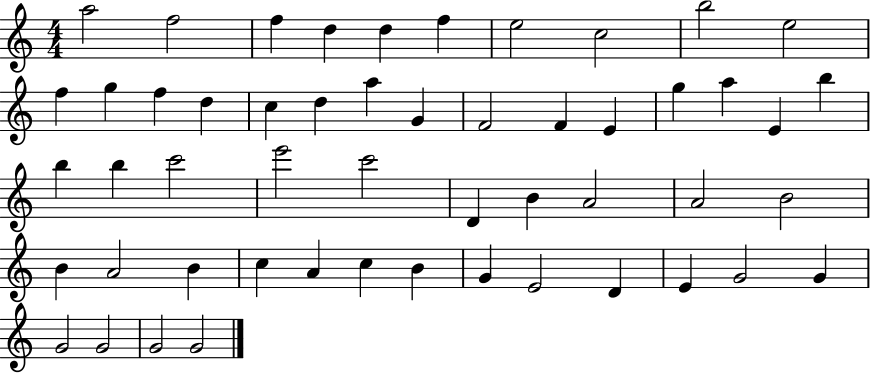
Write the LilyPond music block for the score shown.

{
  \clef treble
  \numericTimeSignature
  \time 4/4
  \key c \major
  a''2 f''2 | f''4 d''4 d''4 f''4 | e''2 c''2 | b''2 e''2 | \break f''4 g''4 f''4 d''4 | c''4 d''4 a''4 g'4 | f'2 f'4 e'4 | g''4 a''4 e'4 b''4 | \break b''4 b''4 c'''2 | e'''2 c'''2 | d'4 b'4 a'2 | a'2 b'2 | \break b'4 a'2 b'4 | c''4 a'4 c''4 b'4 | g'4 e'2 d'4 | e'4 g'2 g'4 | \break g'2 g'2 | g'2 g'2 | \bar "|."
}